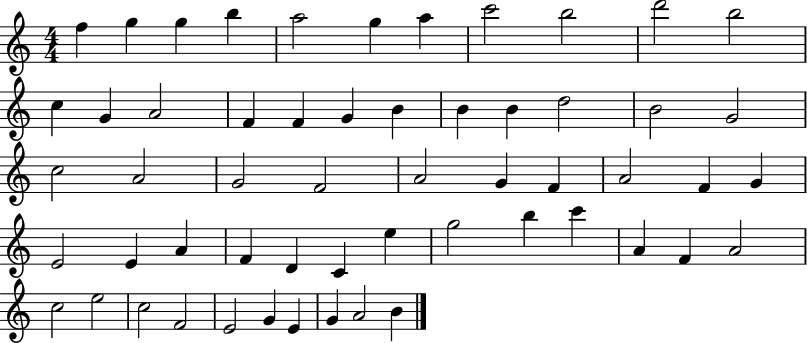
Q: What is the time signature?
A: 4/4